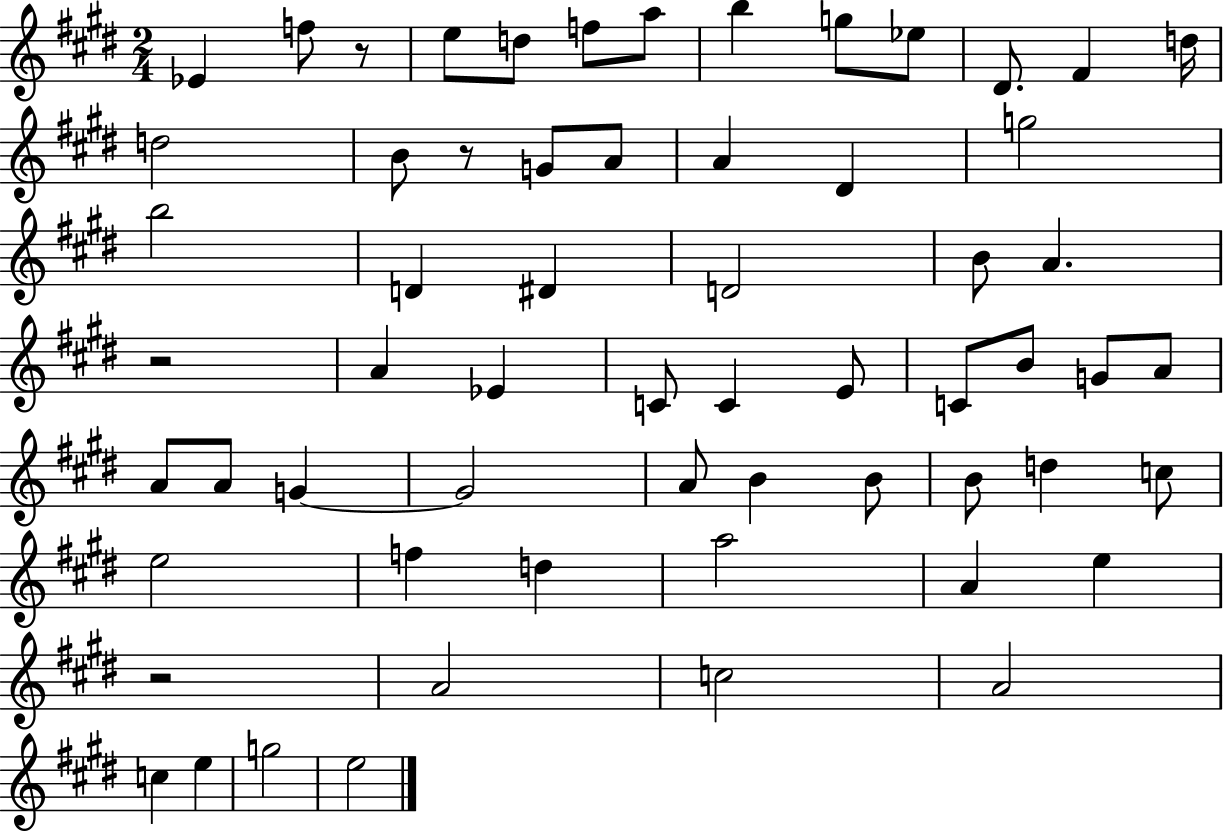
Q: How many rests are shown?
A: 4